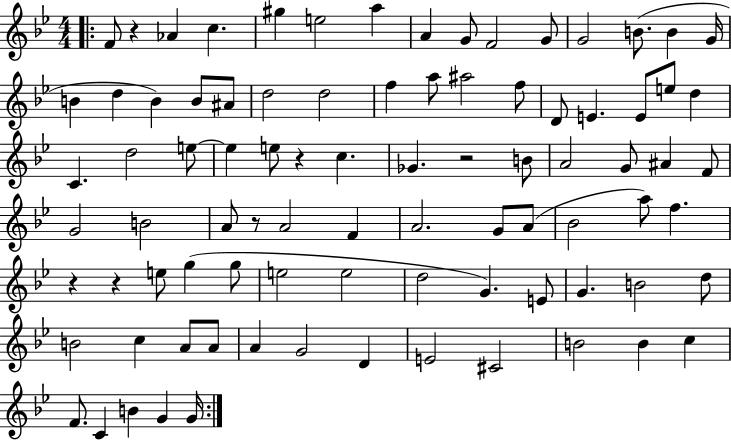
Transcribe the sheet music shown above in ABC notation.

X:1
T:
M:4/4
L:1/8
K:Bb
|: F z2 _A2 c3 | ^g2 =e4 a2 | A2 G F4 G | G4 (=B3/2 =B2 G/2 |
=B2 d2 =B2) =B ^A | d4 d4 | f2 a ^a4 f | D =E3 =E =e d2 |
C3 d4 =e- | =e2 =e z2 c3 | _G3 z4 =B | A4 G ^A2 F |
G4 =B4 | A z A4 F2 | A6 G (A | B4 a) f3 |
z2 z2 =e (g2 g | =e4 =e4 | d4 G3) =E | G3 =B4 d |
=B4 c2 A A | A2 G4 D2 | =E4 ^C4 | =B4 =B2 c2 |
F3/2 C2 =B2 G2 G/2 :|